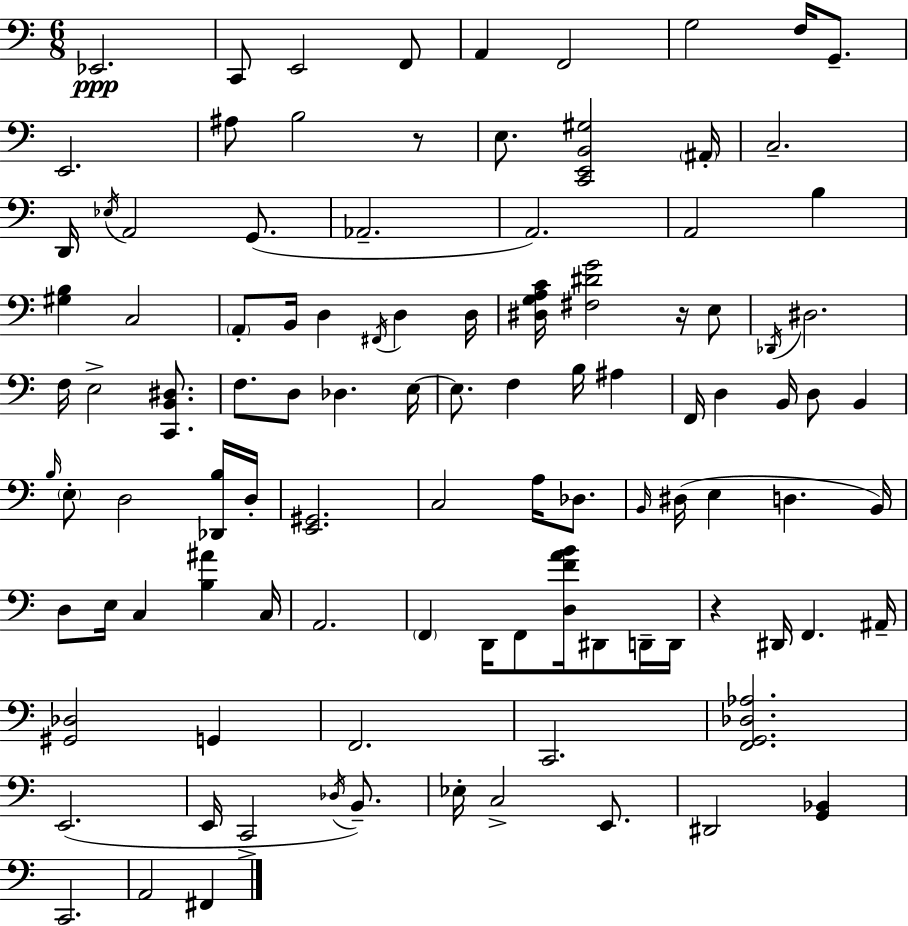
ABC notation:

X:1
T:
M:6/8
L:1/8
K:Am clef=bass
!ppp!_E,,6 | C,, E,,4 F,, | A,,2 F,,4 | G,4 F,/2 !tenuto!G,,3/2 |
E,,6 | ^A, B,4 z | E,3/2 [C,,E,,B,,^G,]4 .^A,,/2 | !tenuto!C,6 |
D,,/2 {/_E,/2} A,,4 (G,,3/2 | !tenuto!_A,,6 | A,,6) | A,,4 B,2 |
[^G,B,]2 C,4 | .A,, B,,/2 D,2 {/^F,,/2} D,2 D,/2 | [^D,G,A,C]/2 [^F,^DG]4 z/2 E, | {/_D,,/2} ^D,6 |
F,/2 !accent!E,4 [C,,B,,^D,]3/2 | F,3/2 D, _D,3 E,/2- | E,3/2 F,2 B,/2 ^A,2 | F,,/2 D,2 B,,/2 D, B,,2 |
{B,/2} .E, D,4 [_D,,B,]/2 .=D,/2 | [E,,^G,,]6 | C,4 A,/2 _D,3/2 | {B,,/2} (^D,/2 E,2 =D,3 B,,/2) |
D, E,/2 C,2 [B,^A]2 C,/2 | A,,6 | F,,2 D,,/2 F,, [D,FAB]/2 ^D,, !tenuto!=D,,/2 =D,,/2 | z2 ^D,,/2 F,,3 !tenuto!^A,,/2 |
[^G,,_D,]4 =G,,2 | F,,6 | C,,6 | [F,,G,,_D,_A,]6 |
(E,,6 | E,,/2 !accent!C,,4 {/_D,/2} !tenuto!B,,3/2) | ._E,/2 !accent!C,4 =E,,3/2 | ^D,,4 [G,,_B,,]2 |
C,,6 | A,,4 ^F,,2 |]